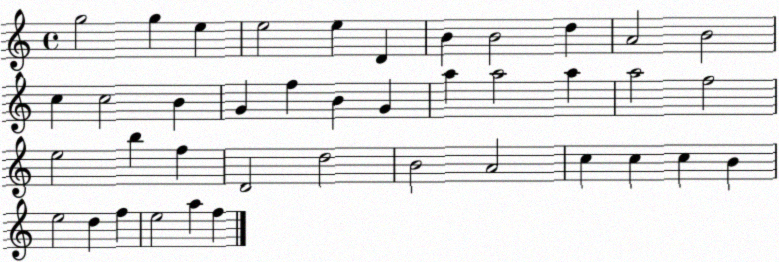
X:1
T:
M:C
L:1/8
K:C
g4 g2 e2 | e4 e2 D2 | B2 B4 d2 | A4 B4 |
c2 c4 B2 | G2 f2 B2 G2 | a2 a4 a2 | a4 f4 |
e4 b2 f2 | D4 d4 | B4 A4 | c2 c2 c2 B2 |
e4 d2 f2 | e4 a2 f2 |]